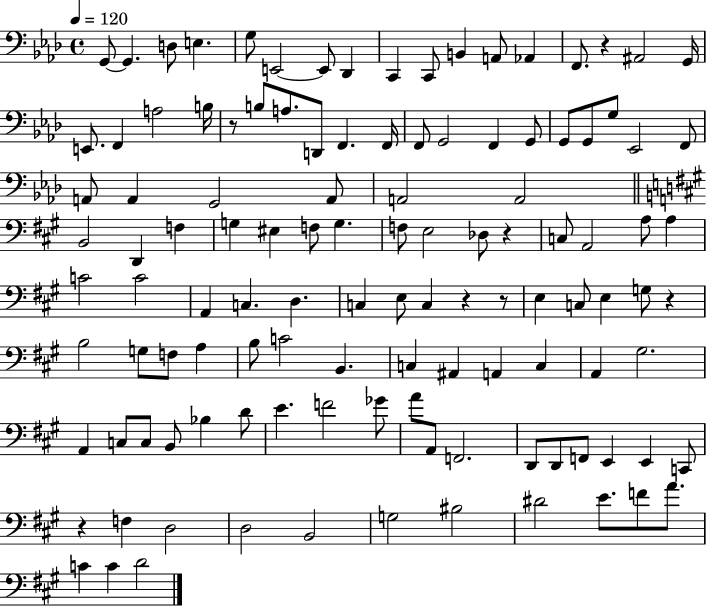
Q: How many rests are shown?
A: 7